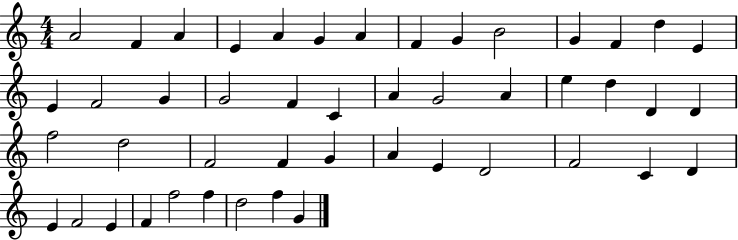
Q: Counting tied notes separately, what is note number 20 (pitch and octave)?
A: C4